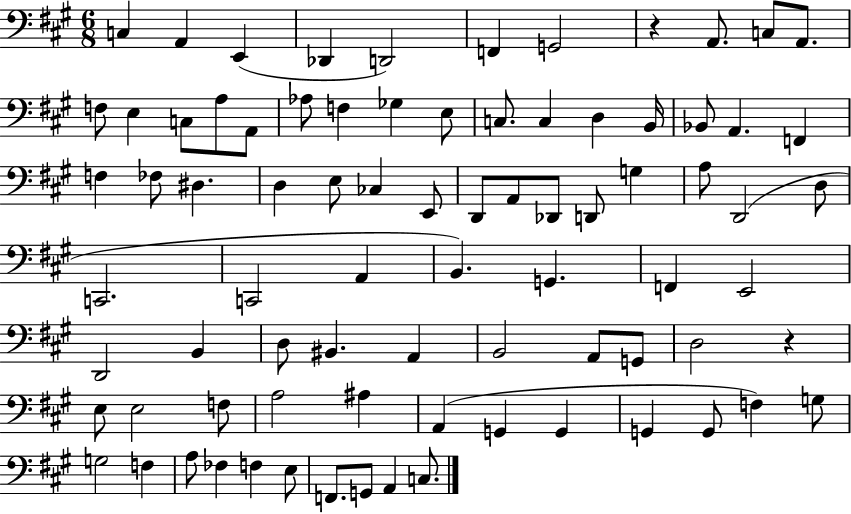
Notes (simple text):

C3/q A2/q E2/q Db2/q D2/h F2/q G2/h R/q A2/e. C3/e A2/e. F3/e E3/q C3/e A3/e A2/e Ab3/e F3/q Gb3/q E3/e C3/e. C3/q D3/q B2/s Bb2/e A2/q. F2/q F3/q Fb3/e D#3/q. D3/q E3/e Cb3/q E2/e D2/e A2/e Db2/e D2/e G3/q A3/e D2/h D3/e C2/h. C2/h A2/q B2/q. G2/q. F2/q E2/h D2/h B2/q D3/e B#2/q. A2/q B2/h A2/e G2/e D3/h R/q E3/e E3/h F3/e A3/h A#3/q A2/q G2/q G2/q G2/q G2/e F3/q G3/e G3/h F3/q A3/e Fb3/q F3/q E3/e F2/e. G2/e A2/q C3/e.